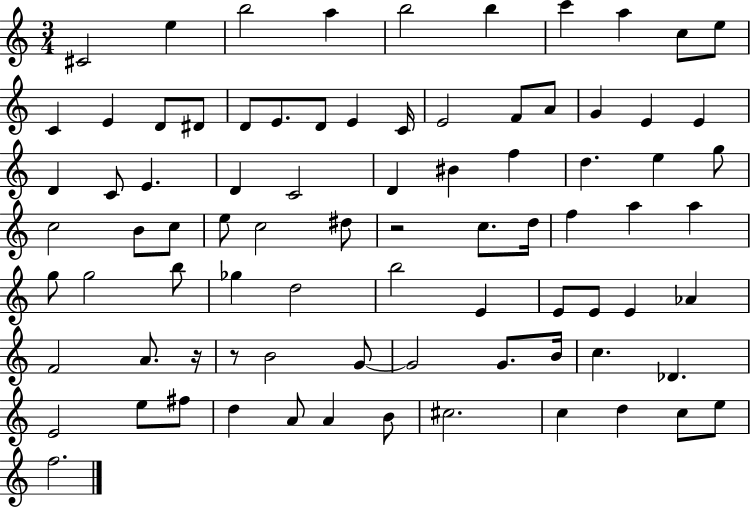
C#4/h E5/q B5/h A5/q B5/h B5/q C6/q A5/q C5/e E5/e C4/q E4/q D4/e D#4/e D4/e E4/e. D4/e E4/q C4/s E4/h F4/e A4/e G4/q E4/q E4/q D4/q C4/e E4/q. D4/q C4/h D4/q B#4/q F5/q D5/q. E5/q G5/e C5/h B4/e C5/e E5/e C5/h D#5/e R/h C5/e. D5/s F5/q A5/q A5/q G5/e G5/h B5/e Gb5/q D5/h B5/h E4/q E4/e E4/e E4/q Ab4/q F4/h A4/e. R/s R/e B4/h G4/e G4/h G4/e. B4/s C5/q. Db4/q. E4/h E5/e F#5/e D5/q A4/e A4/q B4/e C#5/h. C5/q D5/q C5/e E5/e F5/h.